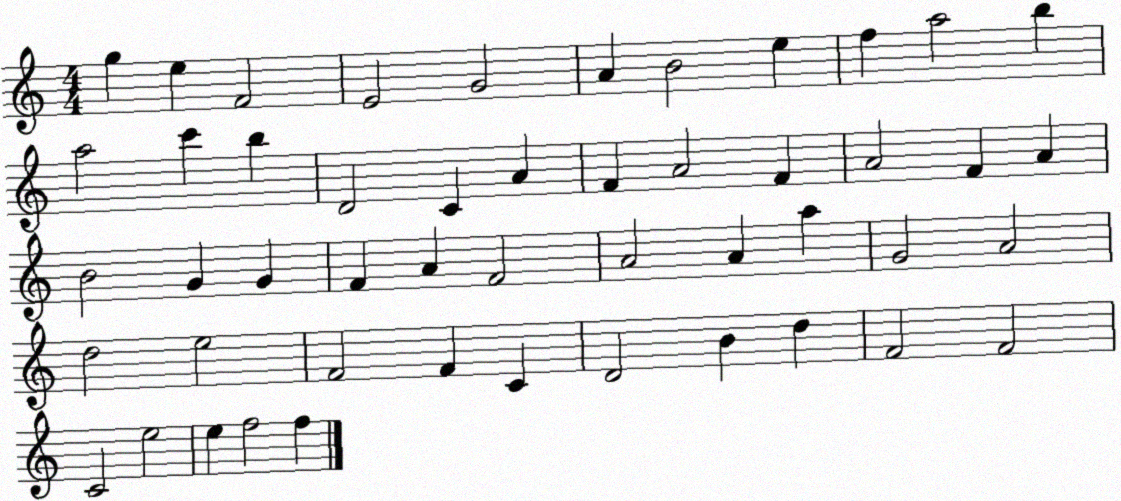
X:1
T:
M:4/4
L:1/8
K:C
g2 e2 F4 | E4 G4 | A2 B4 e2 | f2 a4 b2 |
a4 c'2 b2 | D4 C2 A2 | F2 A4 F2 | A4 F2 A2 |
B4 G2 G2 | F2 A2 F4 | A4 A2 a2 | G4 A4 |
d4 e4 | F4 F2 C2 | D4 B2 d2 | F4 F4 |
C4 e4 | e2 f4 f2 |]